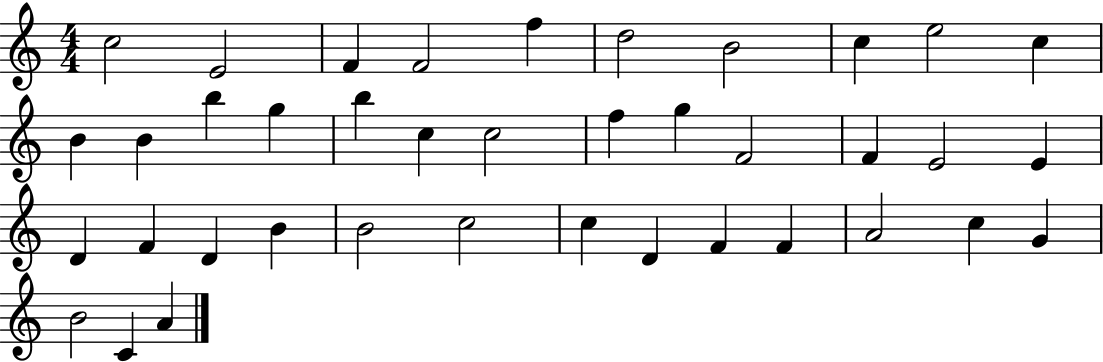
X:1
T:
M:4/4
L:1/8
K:C
c4 E4 | F2 F4 f2 | d4 B4 | c2 e4 c2 |
B2 B2 b2 g2 | b2 c2 c4 | f2 g2 F4 | F2 E4 E2 |
D2 F2 D2 B2 | B4 c4 | c2 D2 F2 F2 | A4 c2 G2 |
B4 C2 A2 |]